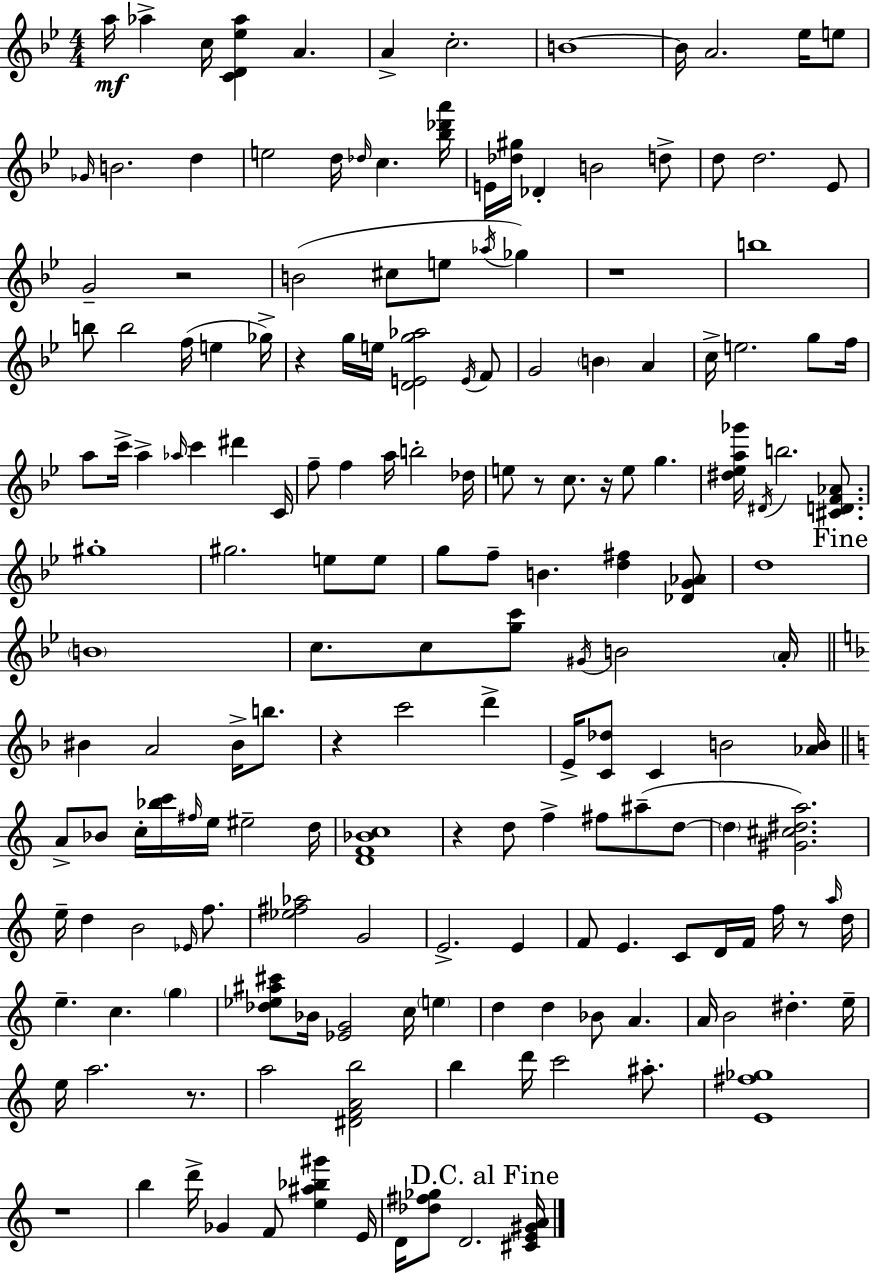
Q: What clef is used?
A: treble